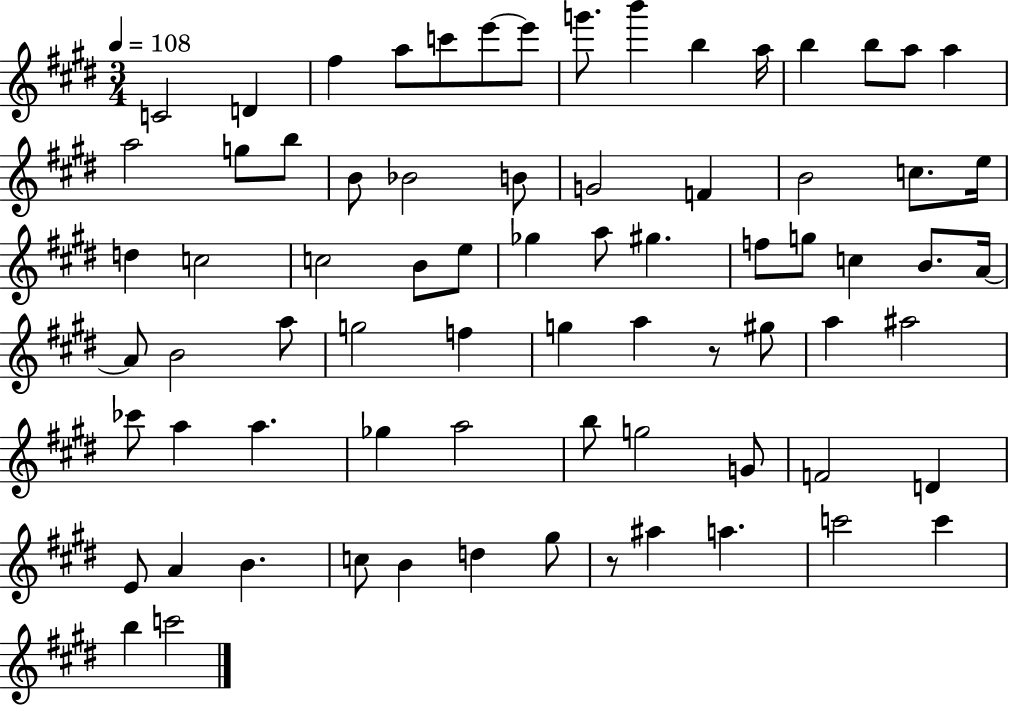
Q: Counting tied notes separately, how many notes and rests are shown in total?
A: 74